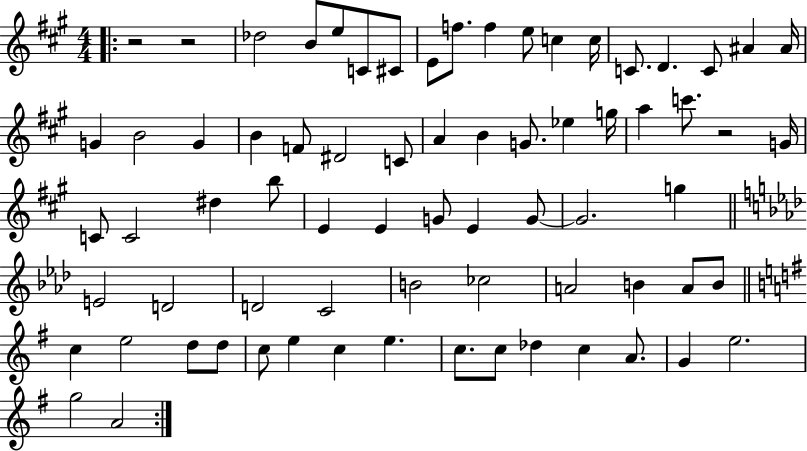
R/h R/h Db5/h B4/e E5/e C4/e C#4/e E4/e F5/e. F5/q E5/e C5/q C5/s C4/e. D4/q. C4/e A#4/q A#4/s G4/q B4/h G4/q B4/q F4/e D#4/h C4/e A4/q B4/q G4/e. Eb5/q G5/s A5/q C6/e. R/h G4/s C4/e C4/h D#5/q B5/e E4/q E4/q G4/e E4/q G4/e G4/h. G5/q E4/h D4/h D4/h C4/h B4/h Cb5/h A4/h B4/q A4/e B4/e C5/q E5/h D5/e D5/e C5/e E5/q C5/q E5/q. C5/e. C5/e Db5/q C5/q A4/e. G4/q E5/h. G5/h A4/h